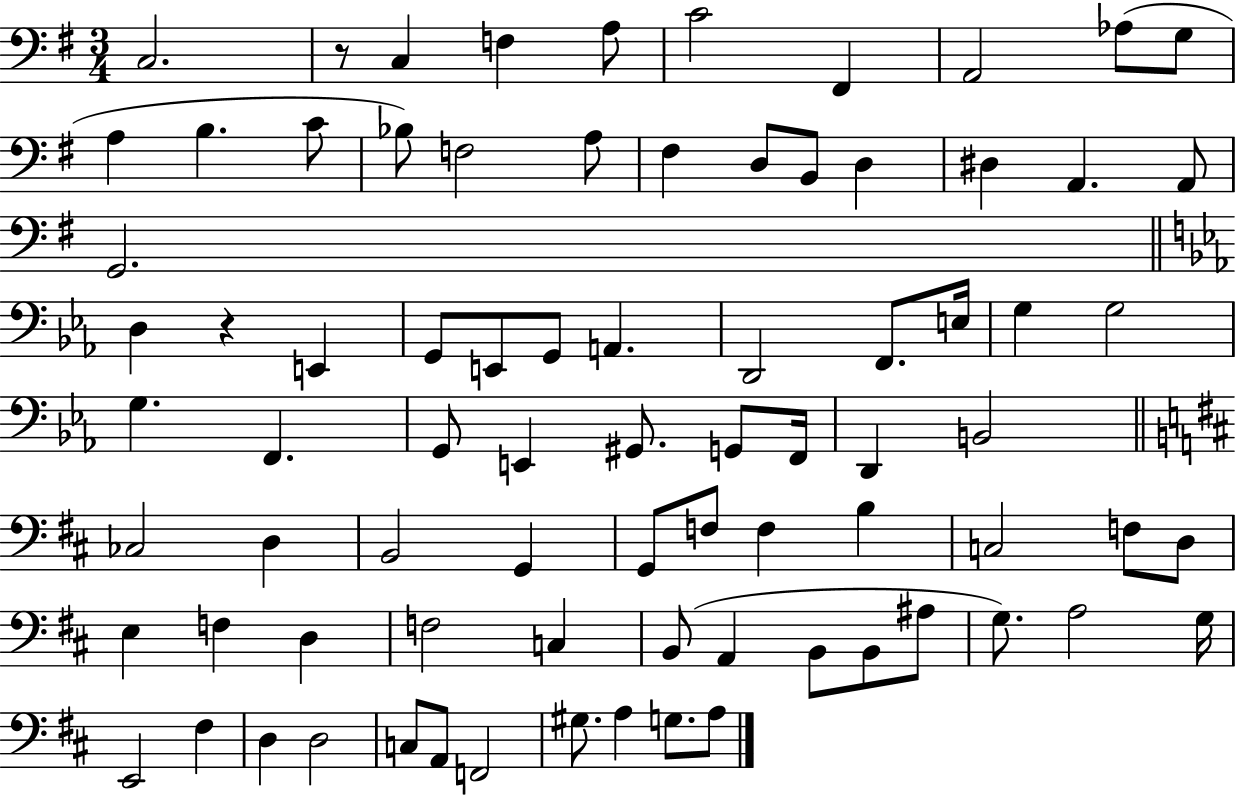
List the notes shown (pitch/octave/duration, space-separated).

C3/h. R/e C3/q F3/q A3/e C4/h F#2/q A2/h Ab3/e G3/e A3/q B3/q. C4/e Bb3/e F3/h A3/e F#3/q D3/e B2/e D3/q D#3/q A2/q. A2/e G2/h. D3/q R/q E2/q G2/e E2/e G2/e A2/q. D2/h F2/e. E3/s G3/q G3/h G3/q. F2/q. G2/e E2/q G#2/e. G2/e F2/s D2/q B2/h Cb3/h D3/q B2/h G2/q G2/e F3/e F3/q B3/q C3/h F3/e D3/e E3/q F3/q D3/q F3/h C3/q B2/e A2/q B2/e B2/e A#3/e G3/e. A3/h G3/s E2/h F#3/q D3/q D3/h C3/e A2/e F2/h G#3/e. A3/q G3/e. A3/e